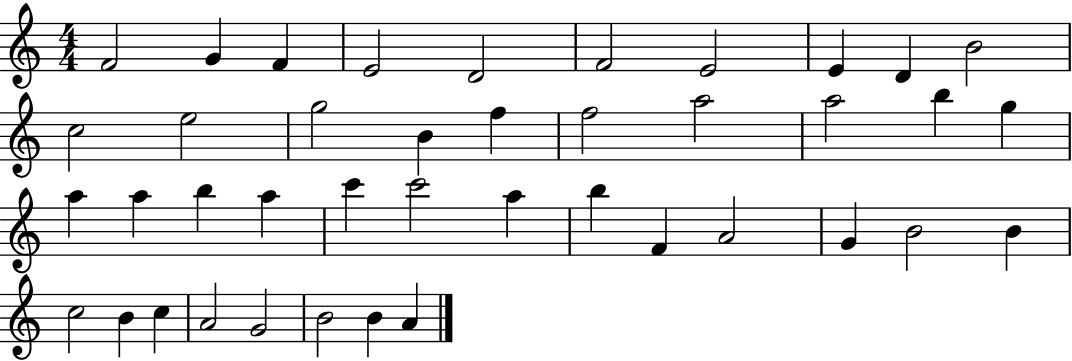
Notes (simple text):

F4/h G4/q F4/q E4/h D4/h F4/h E4/h E4/q D4/q B4/h C5/h E5/h G5/h B4/q F5/q F5/h A5/h A5/h B5/q G5/q A5/q A5/q B5/q A5/q C6/q C6/h A5/q B5/q F4/q A4/h G4/q B4/h B4/q C5/h B4/q C5/q A4/h G4/h B4/h B4/q A4/q